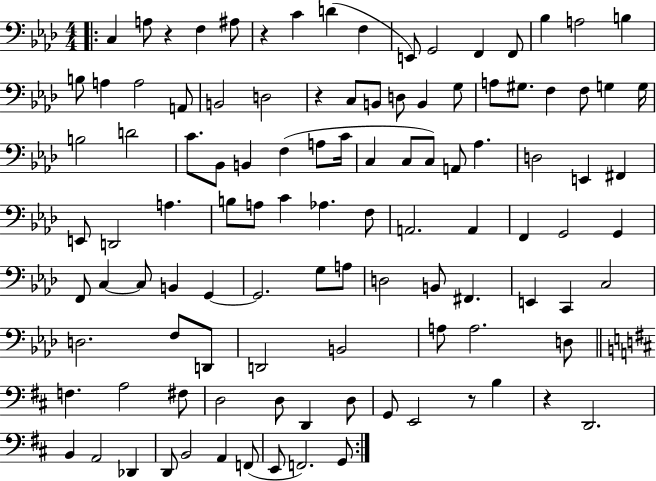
C3/q A3/e R/q F3/q A#3/e R/q C4/q D4/q F3/q E2/e G2/h F2/q F2/e Bb3/q A3/h B3/q B3/e A3/q A3/h A2/e B2/h D3/h R/q C3/e B2/e D3/e B2/q G3/e A3/e G#3/e. F3/q F3/e G3/q G3/s B3/h D4/h C4/e. Bb2/e B2/q F3/q A3/e C4/s C3/q C3/e C3/e A2/e Ab3/q. D3/h E2/q F#2/q E2/e D2/h A3/q. B3/e A3/e C4/q Ab3/q. F3/e A2/h. A2/q F2/q G2/h G2/q F2/e C3/q C3/e B2/q G2/q G2/h. G3/e A3/e D3/h B2/e F#2/q. E2/q C2/q C3/h D3/h. F3/e D2/e D2/h B2/h A3/e A3/h. D3/e F3/q. A3/h F#3/e D3/h D3/e D2/q D3/e G2/e E2/h R/e B3/q R/q D2/h. B2/q A2/h Db2/q D2/e B2/h A2/q F2/e E2/e F2/h. G2/e